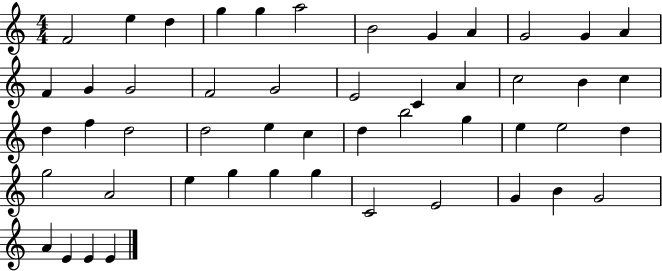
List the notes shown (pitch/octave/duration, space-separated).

F4/h E5/q D5/q G5/q G5/q A5/h B4/h G4/q A4/q G4/h G4/q A4/q F4/q G4/q G4/h F4/h G4/h E4/h C4/q A4/q C5/h B4/q C5/q D5/q F5/q D5/h D5/h E5/q C5/q D5/q B5/h G5/q E5/q E5/h D5/q G5/h A4/h E5/q G5/q G5/q G5/q C4/h E4/h G4/q B4/q G4/h A4/q E4/q E4/q E4/q